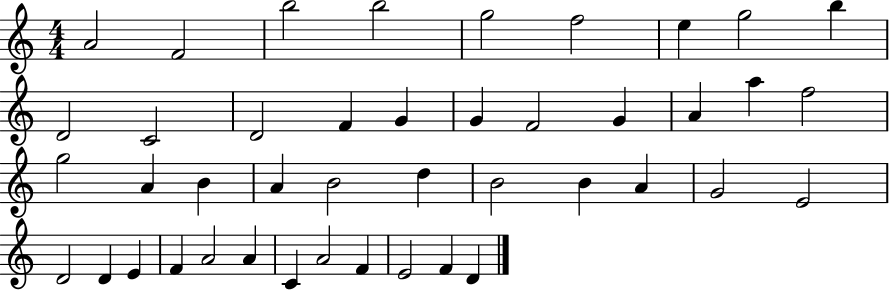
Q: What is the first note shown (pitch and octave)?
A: A4